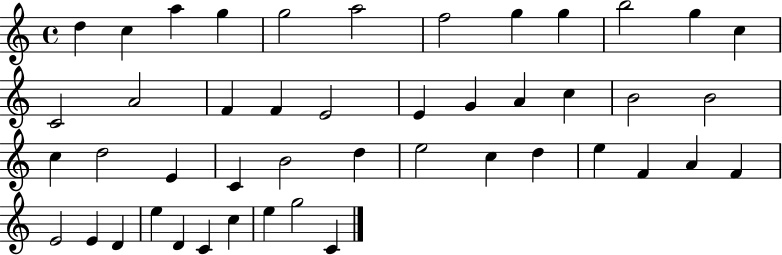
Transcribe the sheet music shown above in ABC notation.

X:1
T:
M:C
L:1/8
K:C
d2 c2 a2 g2 | g4 a4 | f4 g2 g2 | b4 g2 c2 |
C4 A4 | F2 F2 E4 | E2 G2 A2 c2 | B4 B4 |
c2 d4 E2 | C2 B4 d2 | e4 c2 d2 | e2 F2 A2 F2 |
E4 E2 D2 | e2 D2 C2 c2 | e2 g4 C2 |]